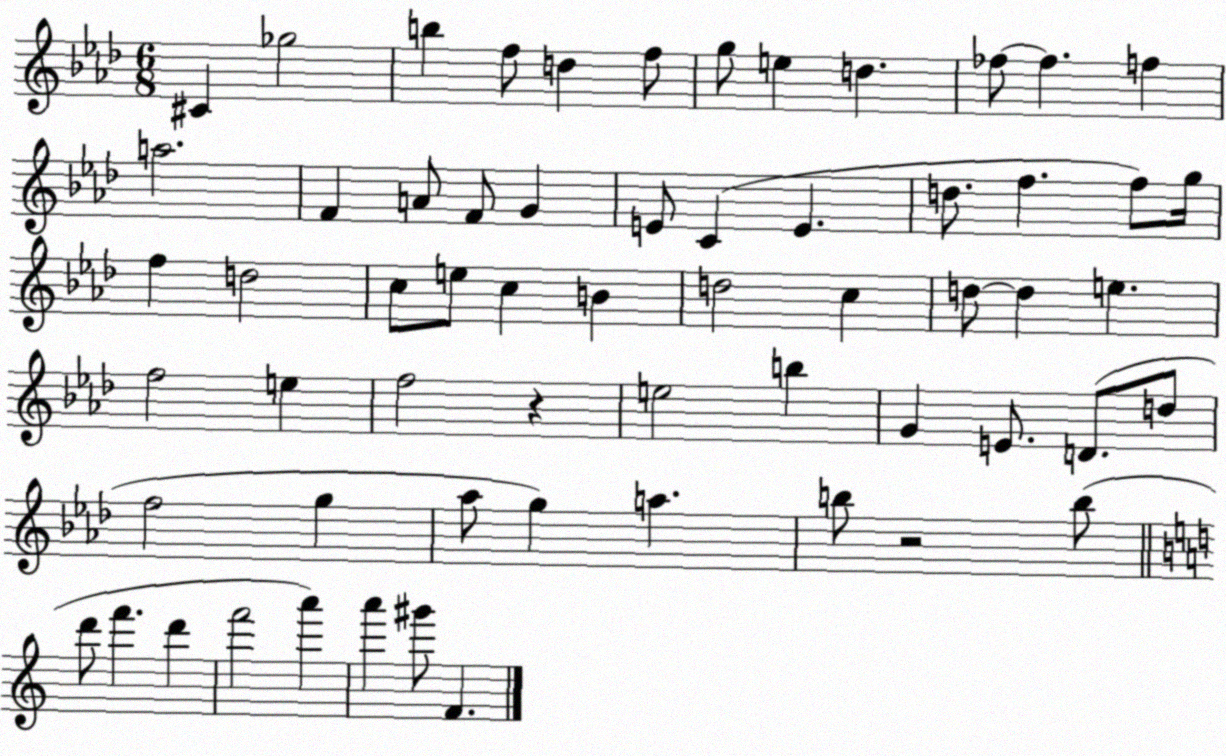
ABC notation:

X:1
T:
M:6/8
L:1/8
K:Ab
^C2 _g4 | =b2 f =d2 f | g =e2 =d3 | _f- _f3 =f2 |
=a6 | F2 =A F G2 | =E (C2 =E3 | =d3/2 f3 f) g/2 |
f2 =d4 | c =e c2 =B2 | =d4 c2 | =d- =d2 =e3 |
f4 =e2 | f4 z2 | =e4 =b2 | G2 =E3/2 (=D3/2 =d |
f4 g2 | a g2) =a3 | =b z4 (=b ||
K:Am
d' f'3 d'2 | f'4 a'2) | a'2 ^g' F3 |]